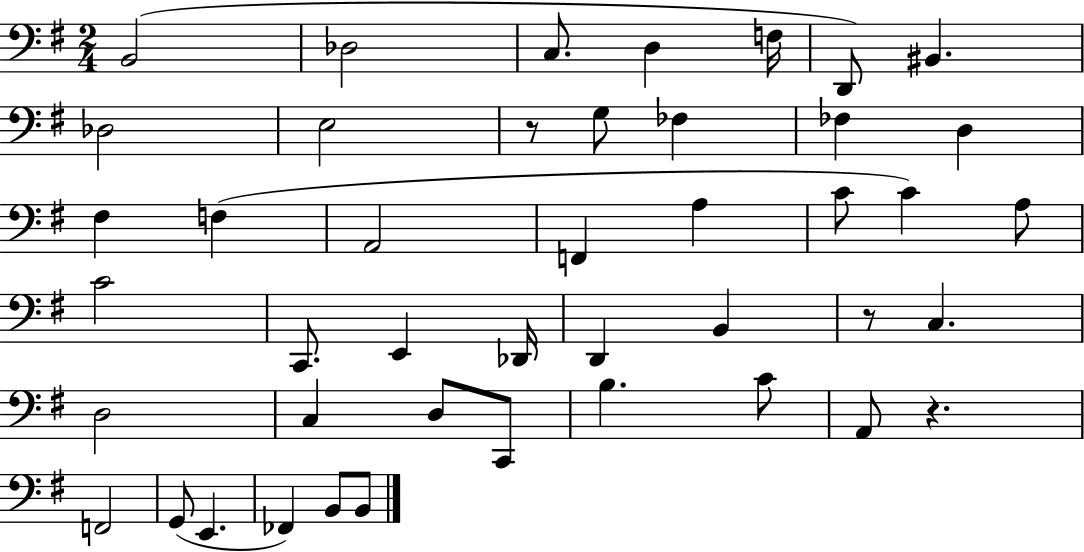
X:1
T:
M:2/4
L:1/8
K:G clef=bass
(B,,4 | _D,4 | C,3/2 D,2 =F,/2 | D,,) ^B,,3 |
_D,4 | E,4 | z G, _F,2 | _F,2 D,2 |
F,2 (=F,2 | A,,4 | =F,,2 A,2 | C C2) A, |
C4 | C,,3/2 E,,2 _D,,/2 | D,,2 B,,2 | z C,3 |
D,4 | C,2 D, C,, | B,3 C | A,, z3 |
=F,,4 | (G,, E,,3 | _F,,2) B,, B,, |]